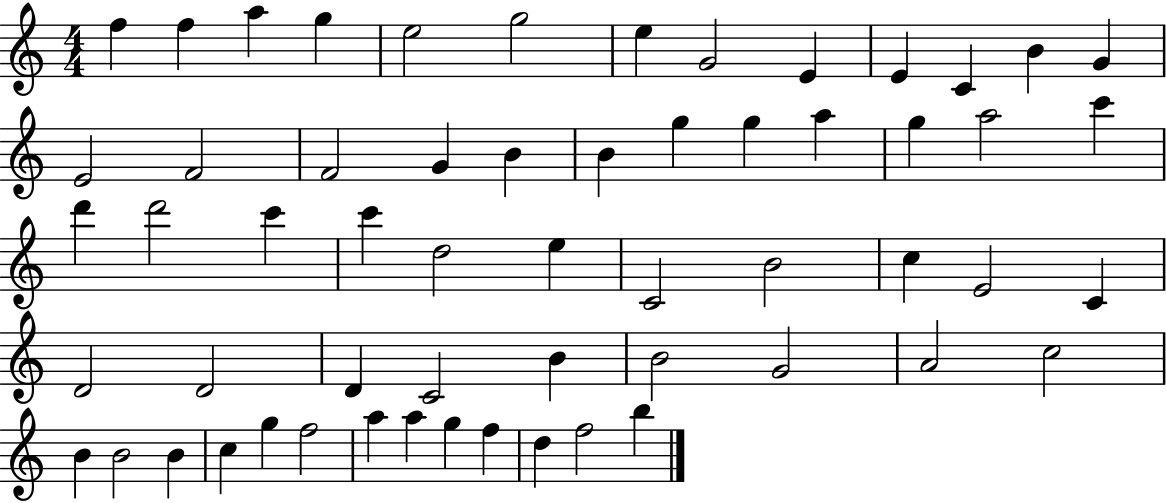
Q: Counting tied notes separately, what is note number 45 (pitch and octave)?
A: C5